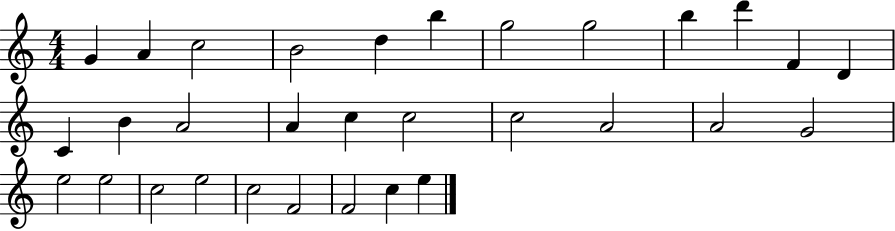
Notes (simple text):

G4/q A4/q C5/h B4/h D5/q B5/q G5/h G5/h B5/q D6/q F4/q D4/q C4/q B4/q A4/h A4/q C5/q C5/h C5/h A4/h A4/h G4/h E5/h E5/h C5/h E5/h C5/h F4/h F4/h C5/q E5/q